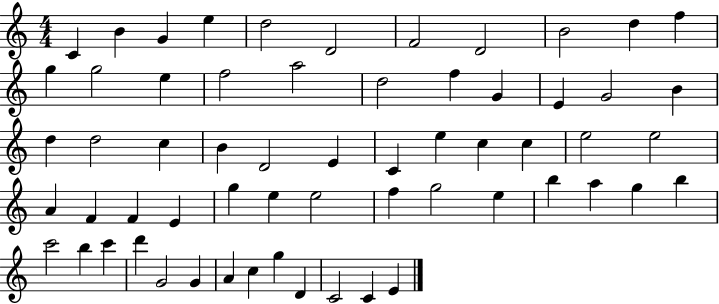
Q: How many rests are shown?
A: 0